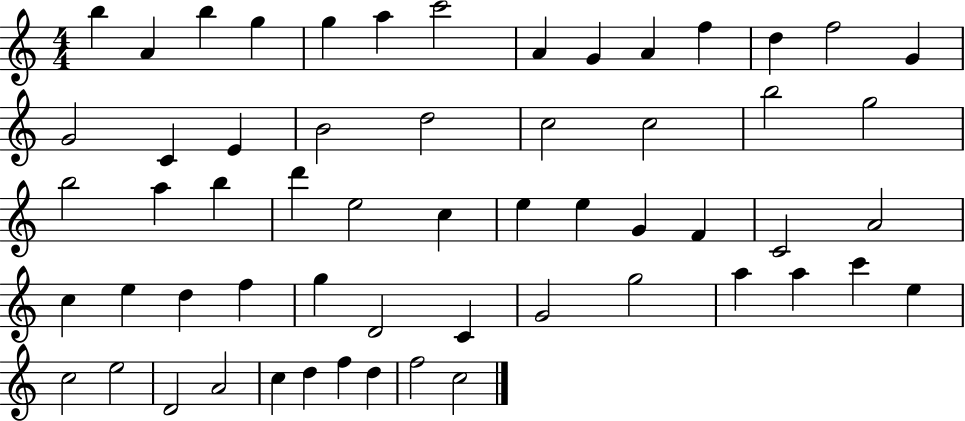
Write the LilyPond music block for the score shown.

{
  \clef treble
  \numericTimeSignature
  \time 4/4
  \key c \major
  b''4 a'4 b''4 g''4 | g''4 a''4 c'''2 | a'4 g'4 a'4 f''4 | d''4 f''2 g'4 | \break g'2 c'4 e'4 | b'2 d''2 | c''2 c''2 | b''2 g''2 | \break b''2 a''4 b''4 | d'''4 e''2 c''4 | e''4 e''4 g'4 f'4 | c'2 a'2 | \break c''4 e''4 d''4 f''4 | g''4 d'2 c'4 | g'2 g''2 | a''4 a''4 c'''4 e''4 | \break c''2 e''2 | d'2 a'2 | c''4 d''4 f''4 d''4 | f''2 c''2 | \break \bar "|."
}